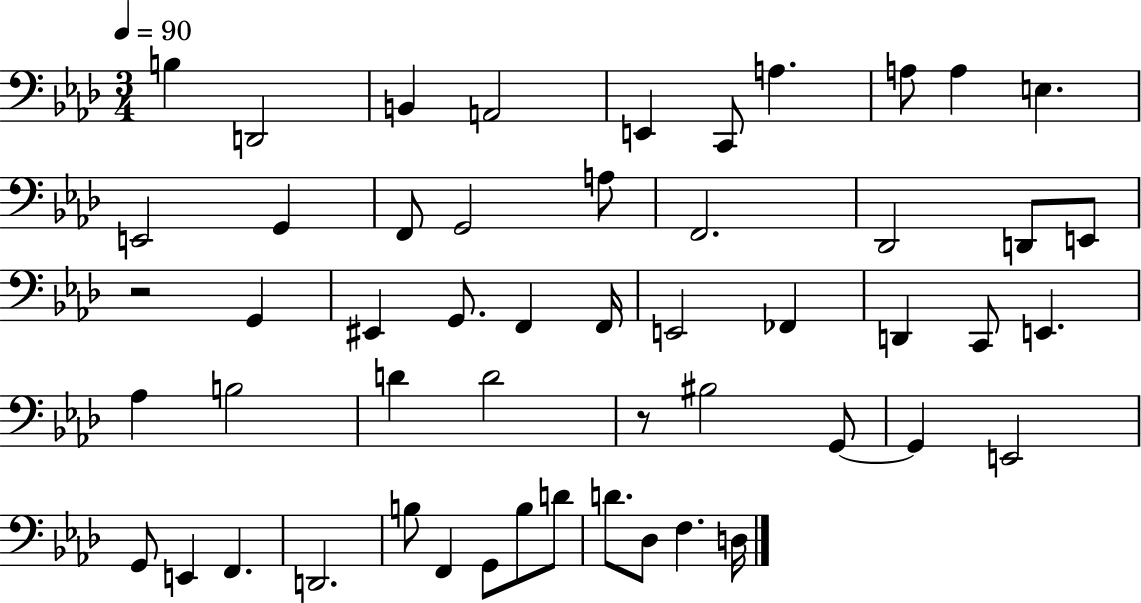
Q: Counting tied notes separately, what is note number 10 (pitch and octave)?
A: E3